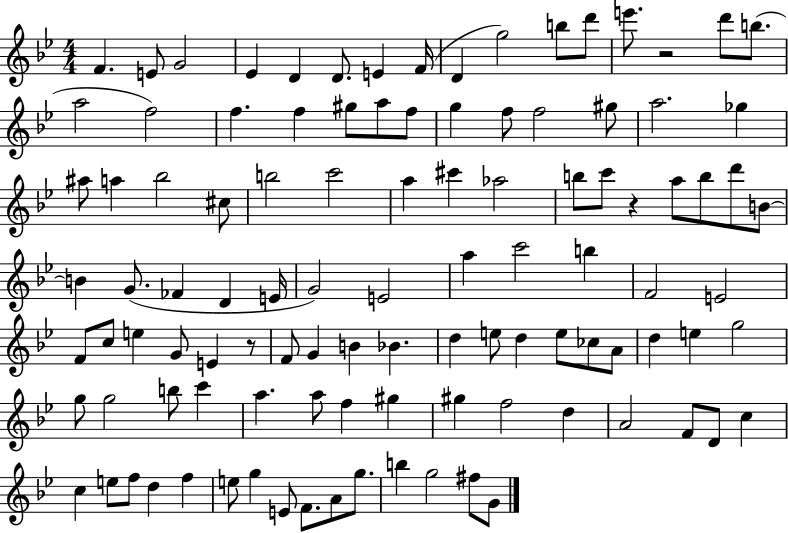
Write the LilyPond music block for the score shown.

{
  \clef treble
  \numericTimeSignature
  \time 4/4
  \key bes \major
  f'4. e'8 g'2 | ees'4 d'4 d'8. e'4 f'16( | d'4 g''2) b''8 d'''8 | e'''8. r2 d'''8 b''8.( | \break a''2 f''2) | f''4. f''4 gis''8 a''8 f''8 | g''4 f''8 f''2 gis''8 | a''2. ges''4 | \break ais''8 a''4 bes''2 cis''8 | b''2 c'''2 | a''4 cis'''4 aes''2 | b''8 c'''8 r4 a''8 b''8 d'''8 b'8~ | \break b'4 g'8.( fes'4 d'4 e'16 | g'2) e'2 | a''4 c'''2 b''4 | f'2 e'2 | \break f'8 c''8 e''4 g'8 e'4 r8 | f'8 g'4 b'4 bes'4. | d''4 e''8 d''4 e''8 ces''8 a'8 | d''4 e''4 g''2 | \break g''8 g''2 b''8 c'''4 | a''4. a''8 f''4 gis''4 | gis''4 f''2 d''4 | a'2 f'8 d'8 c''4 | \break c''4 e''8 f''8 d''4 f''4 | e''8 g''4 e'8 f'8. a'8 g''8. | b''4 g''2 fis''8 g'8 | \bar "|."
}